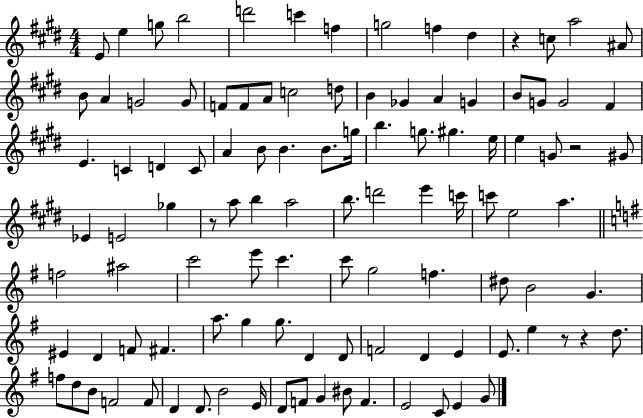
{
  \clef treble
  \numericTimeSignature
  \time 4/4
  \key e \major
  e'8 e''4 g''8 b''2 | d'''2 c'''4 f''4 | g''2 f''4 dis''4 | r4 c''8 a''2 ais'8 | \break b'8 a'4 g'2 g'8 | f'8 f'8 a'8 c''2 d''8 | b'4 ges'4 a'4 g'4 | b'8 g'8 g'2 fis'4 | \break e'4. c'4 d'4 c'8 | a'4 b'8 b'4. b'8. g''16 | b''4. g''8. gis''4. e''16 | e''4 g'8 r2 gis'8 | \break ees'4 e'2 ges''4 | r8 a''8 b''4 a''2 | b''8. d'''2 e'''4 c'''16 | c'''8 e''2 a''4. | \break \bar "||" \break \key e \minor f''2 ais''2 | c'''2 e'''8 c'''4. | c'''8 g''2 f''4. | dis''8 b'2 g'4. | \break eis'4 d'4 f'8 fis'4. | a''8. g''4 g''8. d'4 d'8 | f'2 d'4 e'4 | e'8. e''4 r8 r4 d''8. | \break f''8 d''8 b'8 f'2 f'8 | d'4 d'8. b'2 e'16 | d'8 f'8 g'4 bis'8 f'4. | e'2 c'8 e'4 g'8 | \break \bar "|."
}